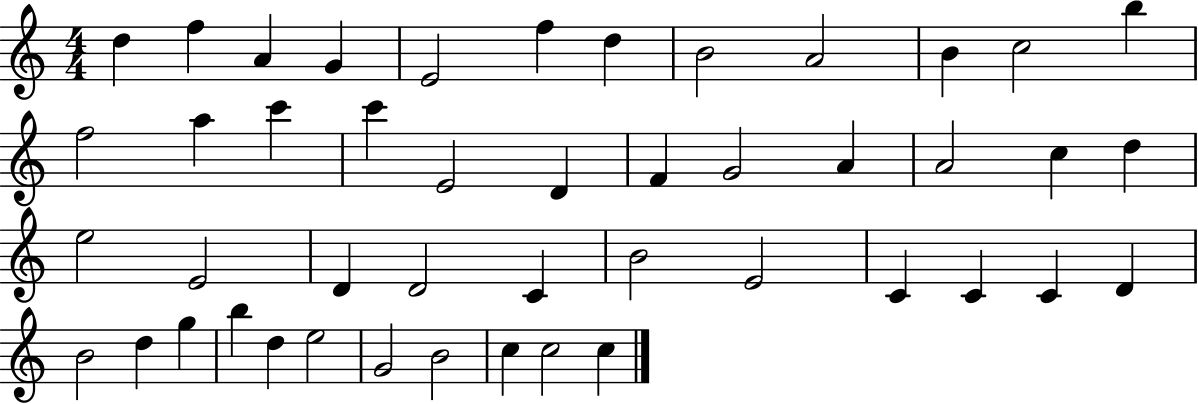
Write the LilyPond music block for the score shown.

{
  \clef treble
  \numericTimeSignature
  \time 4/4
  \key c \major
  d''4 f''4 a'4 g'4 | e'2 f''4 d''4 | b'2 a'2 | b'4 c''2 b''4 | \break f''2 a''4 c'''4 | c'''4 e'2 d'4 | f'4 g'2 a'4 | a'2 c''4 d''4 | \break e''2 e'2 | d'4 d'2 c'4 | b'2 e'2 | c'4 c'4 c'4 d'4 | \break b'2 d''4 g''4 | b''4 d''4 e''2 | g'2 b'2 | c''4 c''2 c''4 | \break \bar "|."
}